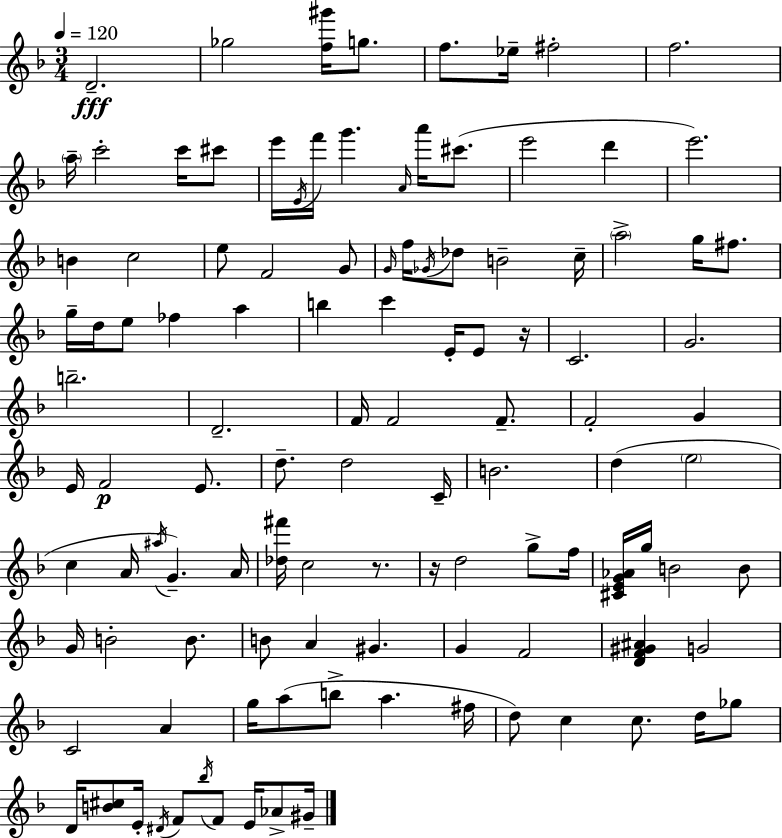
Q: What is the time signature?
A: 3/4